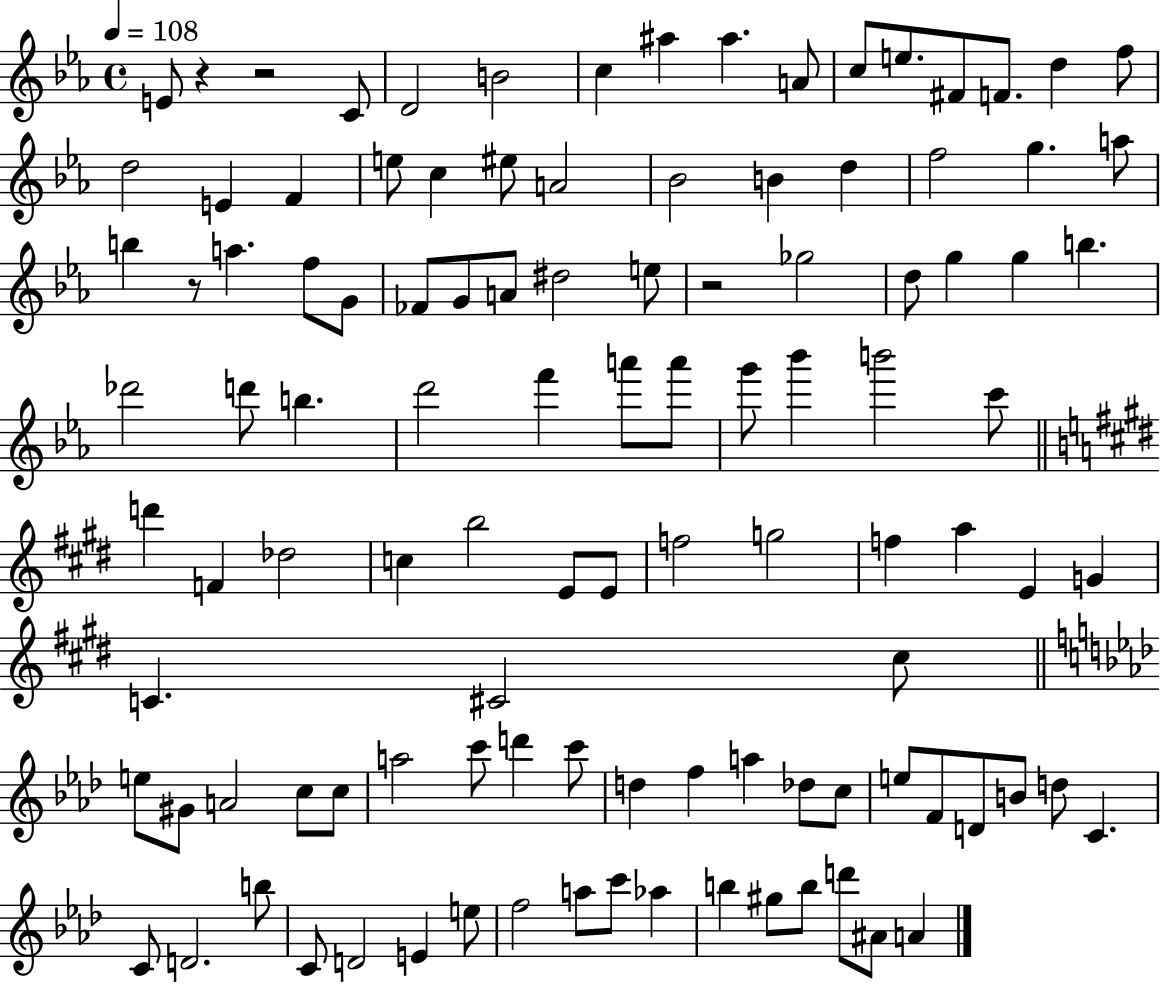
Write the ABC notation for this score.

X:1
T:
M:C
L:1/8
Q:1/4=108
K:Eb
=E z2 z4 C | D4 =B4 | c2 ^a2 ^a3 =A | c =e3/2 ^F =F3/2 d2 =f |
d4 =E2 F2 | =e c2 ^e =A4 | B4 =B2 d2 | f4 g3 =a |
=b2 z =a3 f G | _F G =A ^d4 =e | z4 _g4 | d g2 g2 =b3 |
_d'4 =d' =b3 | d'4 f'2 =a' =a' | g' b'2 =b'4 c' ||
K:E
=d'2 =F2 _d4 | =c2 b4 E E | =f4 =g4 | =f2 a2 E2 =G2 |
=C3 ^C4 ^c ||
K:Ab
=e ^G =A4 c c | =a4 c' =d'2 c' | =d2 f2 =a2 _d c | =e F =D =B =d C3 |
C =D6 =b | C =D4 =E2 =e | f4 =a c' _a2 | =b2 ^g =b =d' ^A =A2 |]